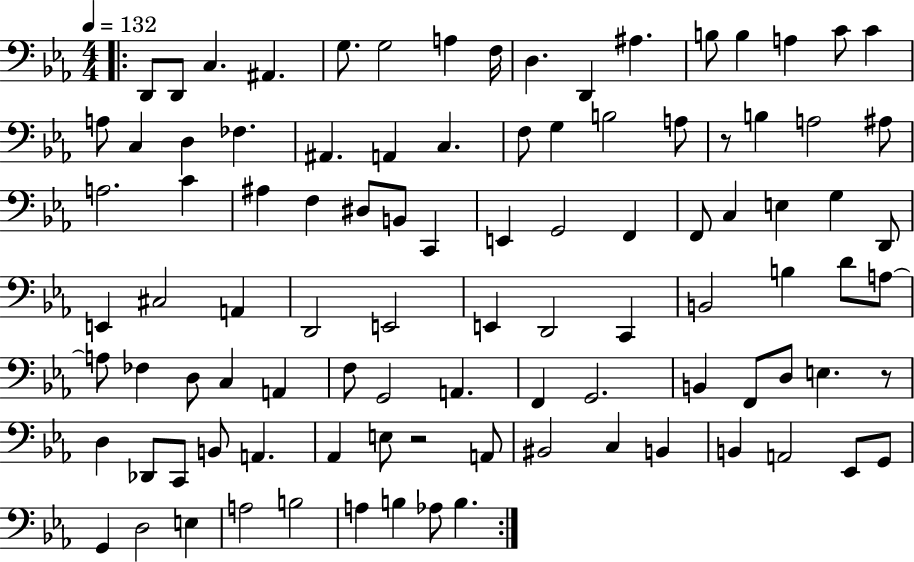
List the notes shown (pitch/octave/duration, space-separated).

D2/e D2/e C3/q. A#2/q. G3/e. G3/h A3/q F3/s D3/q. D2/q A#3/q. B3/e B3/q A3/q C4/e C4/q A3/e C3/q D3/q Fb3/q. A#2/q. A2/q C3/q. F3/e G3/q B3/h A3/e R/e B3/q A3/h A#3/e A3/h. C4/q A#3/q F3/q D#3/e B2/e C2/q E2/q G2/h F2/q F2/e C3/q E3/q G3/q D2/e E2/q C#3/h A2/q D2/h E2/h E2/q D2/h C2/q B2/h B3/q D4/e A3/e A3/e Fb3/q D3/e C3/q A2/q F3/e G2/h A2/q. F2/q G2/h. B2/q F2/e D3/e E3/q. R/e D3/q Db2/e C2/e B2/e A2/q. Ab2/q E3/e R/h A2/e B#2/h C3/q B2/q B2/q A2/h Eb2/e G2/e G2/q D3/h E3/q A3/h B3/h A3/q B3/q Ab3/e B3/q.